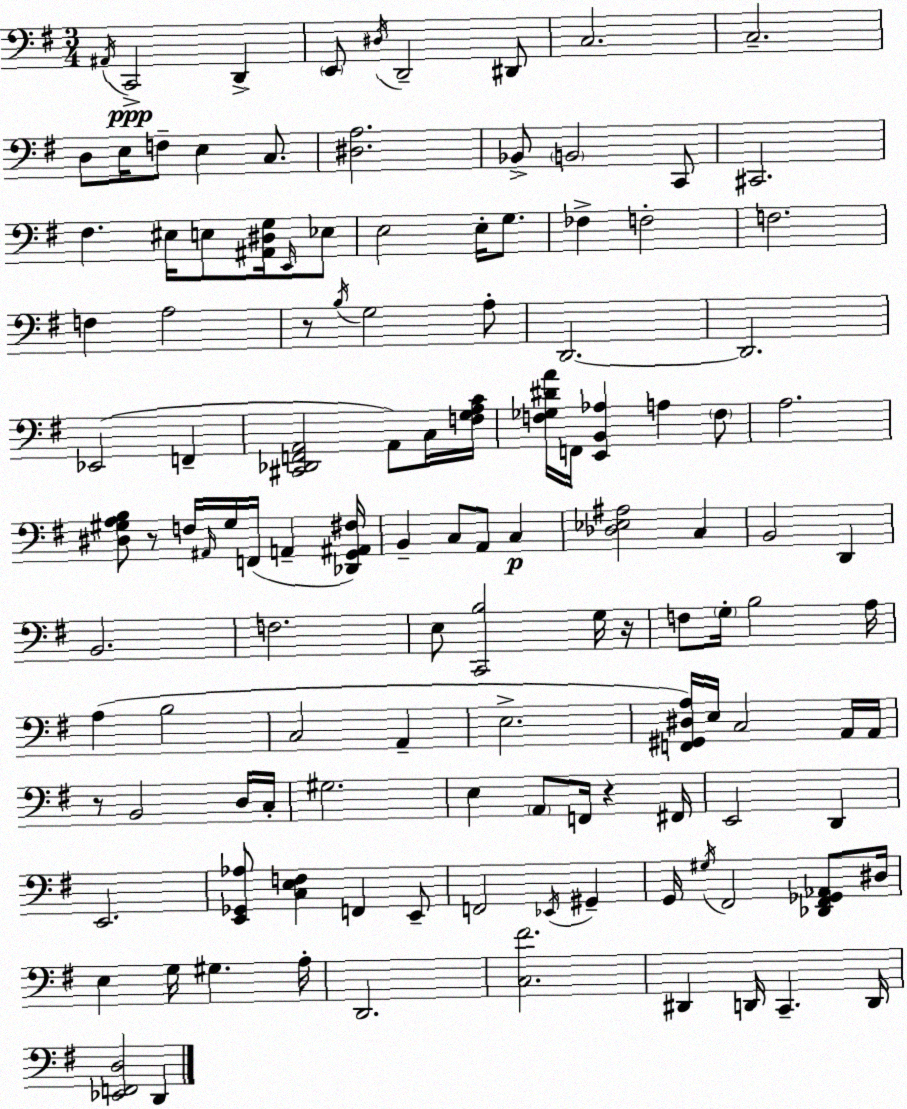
X:1
T:
M:3/4
L:1/8
K:G clef=bass
{/^A,,/2} !ppp!!accent!C,,4 !accent!D,,2 | E,, {/^D,/2} !tenuto!=D,,4 ^D,, | C,6 | !tenuto!C,6 |
D, E,/2 !tenuto!=F, E,2 C,3/2 | [^D,A,]6 | !accent!_B,, =B,,4 C,, | ^C,,6 |
F,3 ^E,/2 =E, [^A,,^D,G,]/2 {=E,,/2} _E, | E,4 .E,/2 G,3/2 | !accent!_F,2 .=F,4 | =F,6 |
=F,2 A,4 | z {/B,/2} G,4 .A, | D,,6- | D,,6 |
(_E,,4 !tenuto!=F,,2 | [^C,,_D,,=F,,A,,]4 A,,) =C,/2 [=F,G,A,=C]/2 | [=F,_G,^DA]/2 =F,,/2 [E,,B,,_A,]2 =A,2 =F, | A,6 |
[^D,^G,A,B,] z =F,/2 {^A,,/2} ^G,/2 (=F,,/2 !tenuto!=A,,2 [_D,,=G,,^A,,^F,]/2) | !tenuto!B,,2 C, A,, !p!C,2 | [_D,_E,^A,]4 C,2 | B,,4 D,,2 |
B,,6 | =F,6 | E, [C,,B,]4 G,/2 z/2 | =F, .G,/2 B,4 A,/2 |
(A,2 B,4 | C,4 !tenuto!A,,2 | !accent!E,6 | [=F,,^G,,^D,A,]/2) E,/2 C,4 A,,/2 A,,/2 |
z B,,4 D,/2 .C,/2 | ^G,6 | E,2 A,, =F,,/2 z2 ^F,,/2 | E,,4 D,,2 |
E,,6 | [E,,_G,,_A,] [C,E,=F,]2 =F,,2 !tenuto!E,, | =F,,4 {/_E,,/2} !tenuto!^G,,2 | G,,/2 {/^G,/2} F,,4 [_D,,F,,_G,,_A,,] ^D,/2 |
E,2 G,/2 ^G,3 .A,/2 | D,,6 | [C,F]6 | ^D,,2 =D,,/2 !tenuto!C,,3 =D,,/2 |
[_E,,=F,,D,]4 D,,2 |]